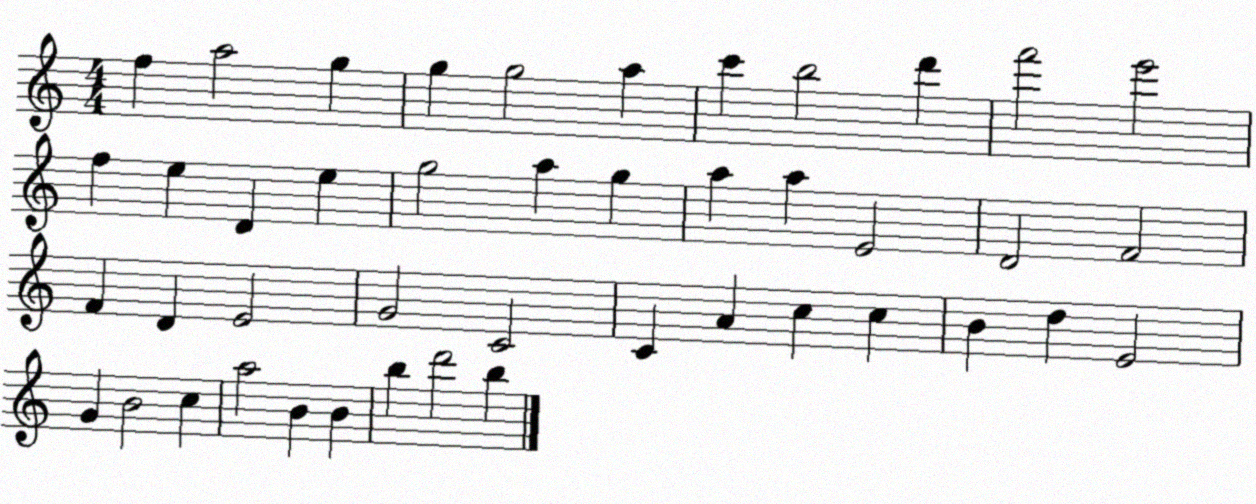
X:1
T:
M:4/4
L:1/8
K:C
f2 a4 g2 | g2 g4 a2 | c'2 b4 d'2 | f'4 e'4 |
f2 e2 D2 e2 | g4 a2 g2 | a2 a2 E4 | D4 F4 |
F2 D2 E4 | G4 C4 | C2 A2 c2 c2 | B2 d2 E4 |
G2 B4 c2 | a4 B2 B2 | b2 d'4 b2 |]